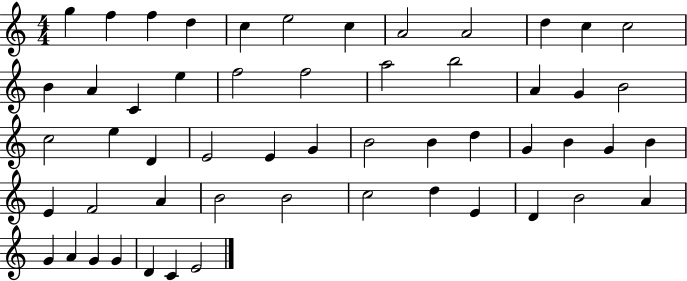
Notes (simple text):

G5/q F5/q F5/q D5/q C5/q E5/h C5/q A4/h A4/h D5/q C5/q C5/h B4/q A4/q C4/q E5/q F5/h F5/h A5/h B5/h A4/q G4/q B4/h C5/h E5/q D4/q E4/h E4/q G4/q B4/h B4/q D5/q G4/q B4/q G4/q B4/q E4/q F4/h A4/q B4/h B4/h C5/h D5/q E4/q D4/q B4/h A4/q G4/q A4/q G4/q G4/q D4/q C4/q E4/h